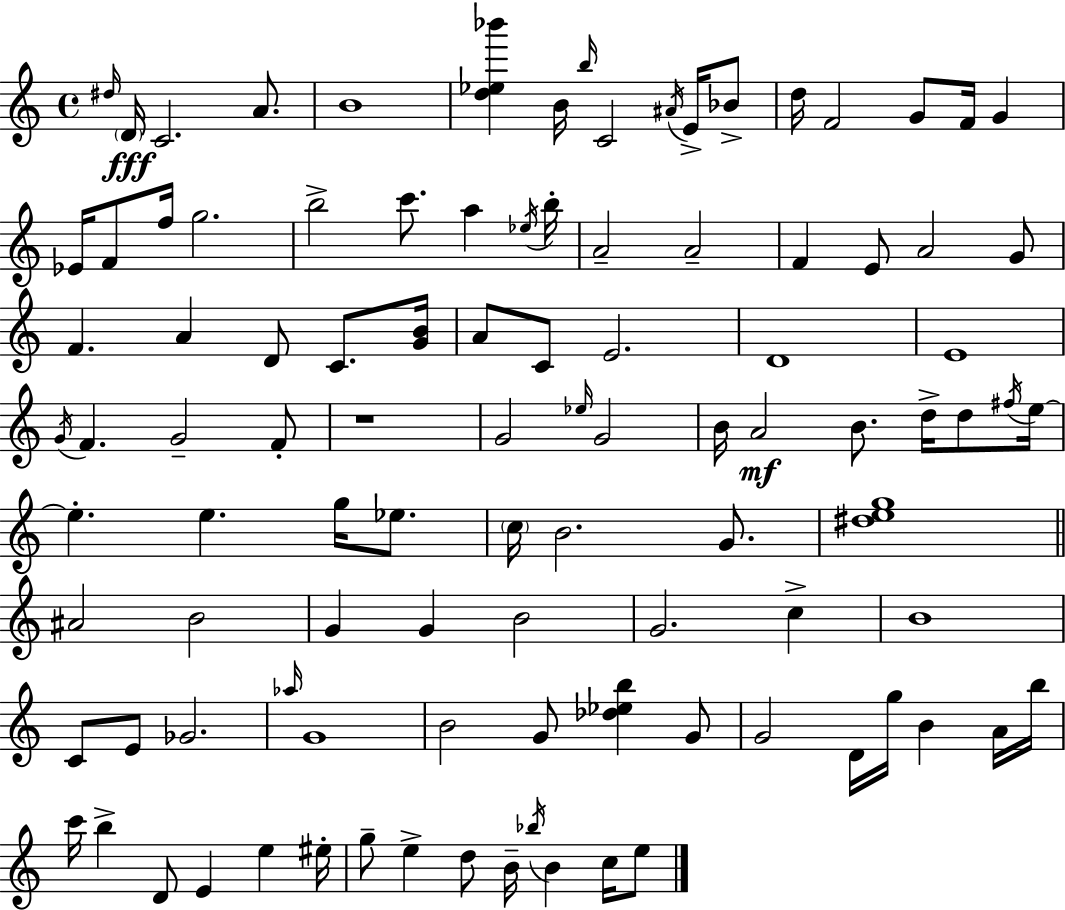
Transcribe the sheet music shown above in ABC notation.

X:1
T:
M:C
L:1/8
K:C
{^d/2} !fff!=D/2 C6 A3/2 | B8 | [d_e_b']2 =B/2 {=b/2} C4 {/^A/2} !accent!=E/2 !accent!_B | d/2 F4 G F/2 G2 |
_E/2 F f/2 g6 | !accent!b4 c'3/2 a2 {/_e/2} .b/2 | !tenuto!A4 !tenuto!A4 | F2 E A4 G |
F3 A2 D C3/2 [GB]/2 | A C E6 | D8 | E8 |
{/G/2} F3 !tenuto!G4 .F | z8 | G4 {_e/2} G4 | B/2 !mf!A4 B3/2 !accent!d/2 d {/^f/2} e/2- |
.e3 e3 g/2 _e3/2 | c/2 B6 G3/2 | [^deg]8 ||
K:Am
^A4 B4 | G2 G2 B4 | G6 !accent!c2 | B8 |
C E _G6 | {_a/2} G8 | B4 G [_d_eb]2 G | G4 D/2 g/2 B2 A/2 b/2 |
c'/2 !accent!b2 D E2 e2 .^e/2 | !tenuto!g !accent!e2 d !tenuto!B/2 {/_b/2} =B2 c/2 e |]